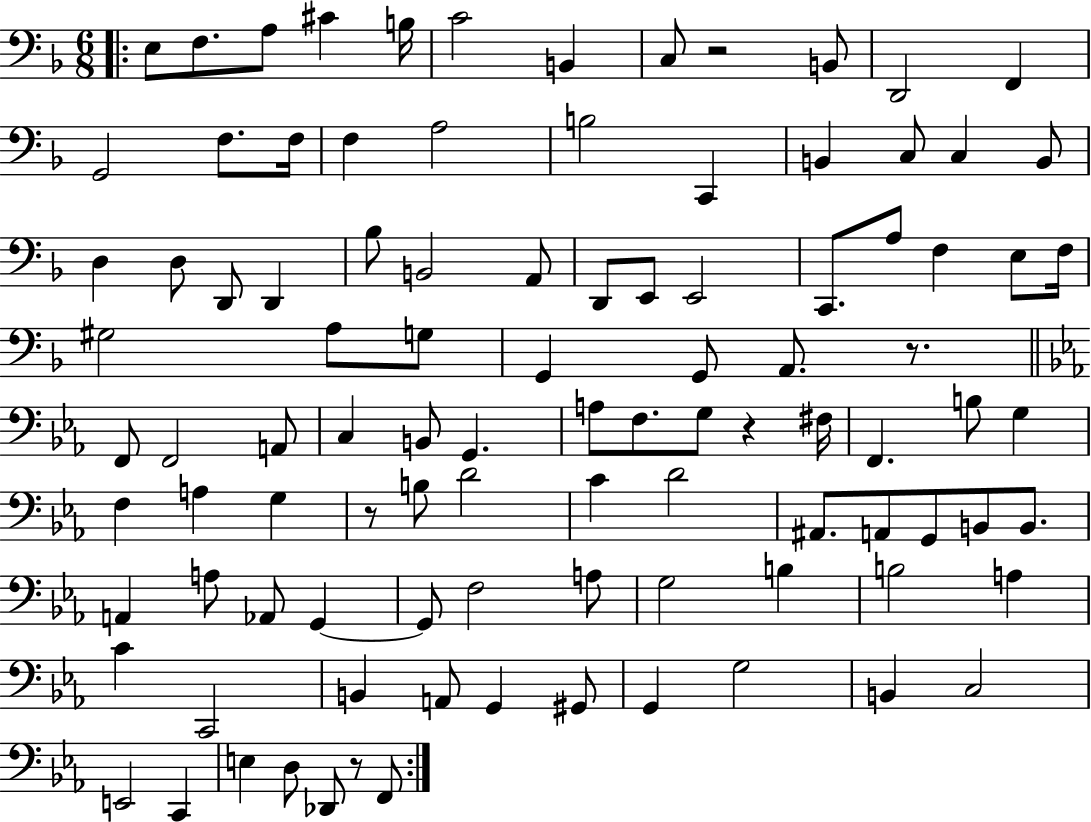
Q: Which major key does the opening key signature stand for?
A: F major